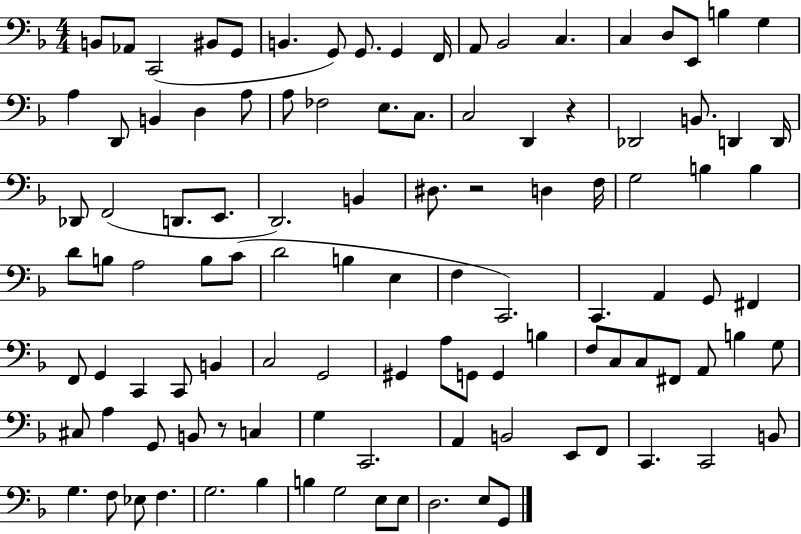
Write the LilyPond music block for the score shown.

{
  \clef bass
  \numericTimeSignature
  \time 4/4
  \key f \major
  b,8 aes,8 c,2( bis,8 g,8 | b,4. g,8) g,8. g,4 f,16 | a,8 bes,2 c4. | c4 d8 e,8 b4 g4 | \break a4 d,8 b,4 d4 a8 | a8 fes2 e8. c8. | c2 d,4 r4 | des,2 b,8. d,4 d,16 | \break des,8 f,2( d,8. e,8. | d,2.) b,4 | dis8. r2 d4 f16 | g2 b4 b4 | \break d'8 b8 a2 b8 c'8( | d'2 b4 e4 | f4 c,2.) | c,4. a,4 g,8 fis,4 | \break f,8 g,4 c,4 c,8 b,4 | c2 g,2 | gis,4 a8 g,8 g,4 b4 | f8 c8 c8 fis,8 a,8 b4 g8 | \break cis8 a4 g,8 b,8 r8 c4 | g4 c,2. | a,4 b,2 e,8 f,8 | c,4. c,2 b,8 | \break g4. f8 ees8 f4. | g2. bes4 | b4 g2 e8 e8 | d2. e8 g,8 | \break \bar "|."
}